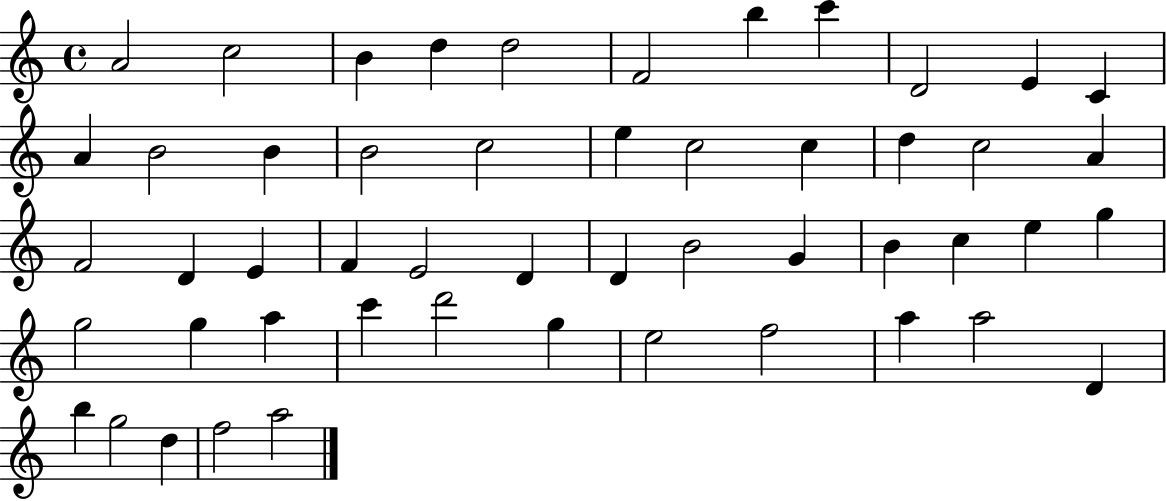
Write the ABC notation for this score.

X:1
T:
M:C
L:1/8
K:C
A4 c4 | B2 d2 d4 | F4 b2 c'2 | D4 E2 C2 |
A2 B4 B2 | B4 c4 | e2 c4 c2 | d2 c4 A2 |
F4 D2 E2 | F2 E4 D2 | D2 B4 G2 | B2 c2 e2 g2 |
g4 g2 a2 | c'2 d'4 g2 | e4 f4 | a2 a4 D2 |
b2 g4 d2 | f4 a4 |]